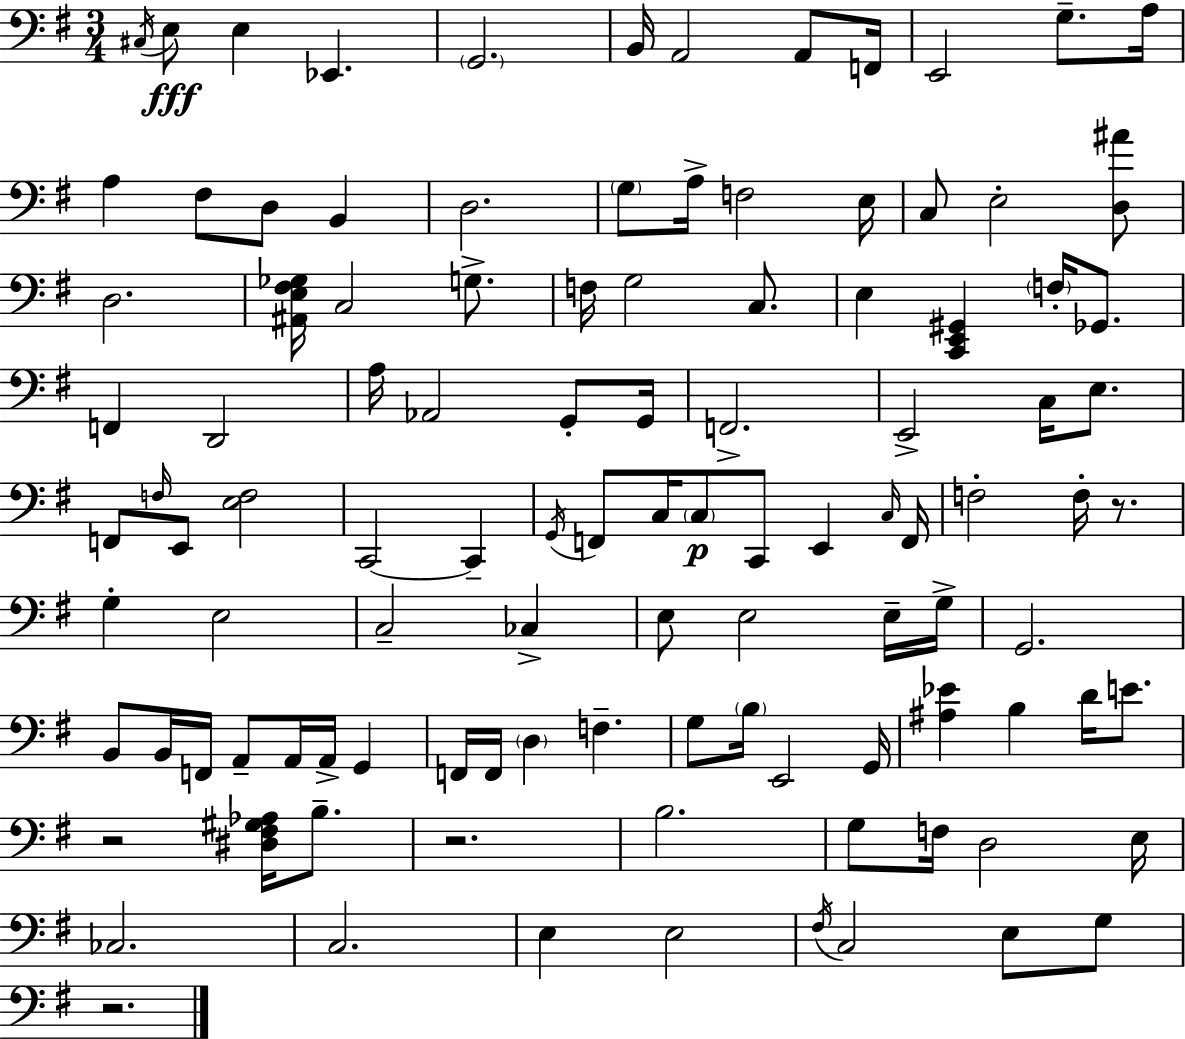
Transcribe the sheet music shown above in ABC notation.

X:1
T:
M:3/4
L:1/8
K:G clef=bass
{/^C,/2} !fff!E, E,2 _E,,3 | G,,6 | B,,/2 A,,4 A,, =F,,/2 | E,,4 !tenuto!G,3/2 A,/2 |
A,2 F, D, B,,2 | D,6 | G, !accent!A,/2 =F,4 E,/2 | C, .E,4 [D,^A] |
D,6 | [^A,,E,F,_G,]/2 C,4 !accent!=G,3/2 | =F,/2 G,4 C,3/2 | E,2 [C,,E,,^G,,]2 .=F,/2 _G,,3/2 |
=F,,2 D,,4 | A,/2 _A,,4 .G,, G,,/2 | !accent!=F,,6 | !accent!E,,4 C,/2 E,3/2 |
=F,, {=F,/2} E,, [E,=F,]4 | C,,4- !tenuto!C,,2 | {/G,,/2} =F,, C,/2 !p!C, C,, E,,2 {C,/2} =F,,/2 | .=F,4 .=F,/2 z3/2 |
.G,2 E,4 | !tenuto!C,4 !accent!_C,2 | E, E,4 !tenuto!E,/2 !accent!G,/2 | G,,6 |
B,, B,,/2 =F,,/2 !tenuto!A,, A,,/2 !accent!A,,/2 G,,2 | =F,,/2 =F,,/2 D,2 !tenuto!=F,3 | G, B,/2 E,,4 G,,/2 | [^A,_E]2 B,2 D/2 =E3/2 |
z4 [^D,F,^G,_A,]/2 !tenuto!B,3/2 | z6 | B,6 | G, =F,/2 D,4 E,/2 |
_C,6 | C,6 | E,2 E,4 | {/F,/2} C,4 E, G, |
z6 |]